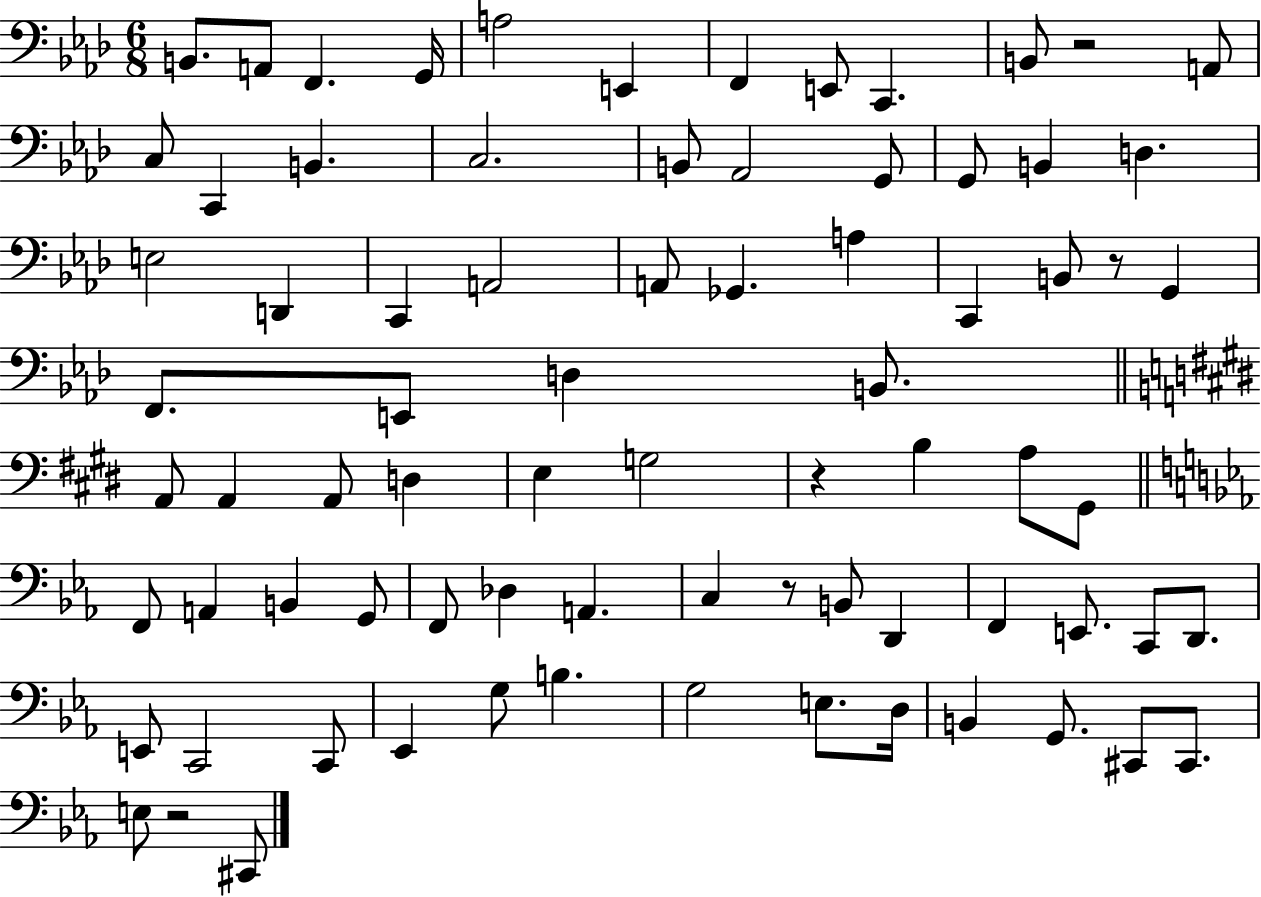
B2/e. A2/e F2/q. G2/s A3/h E2/q F2/q E2/e C2/q. B2/e R/h A2/e C3/e C2/q B2/q. C3/h. B2/e Ab2/h G2/e G2/e B2/q D3/q. E3/h D2/q C2/q A2/h A2/e Gb2/q. A3/q C2/q B2/e R/e G2/q F2/e. E2/e D3/q B2/e. A2/e A2/q A2/e D3/q E3/q G3/h R/q B3/q A3/e G#2/e F2/e A2/q B2/q G2/e F2/e Db3/q A2/q. C3/q R/e B2/e D2/q F2/q E2/e. C2/e D2/e. E2/e C2/h C2/e Eb2/q G3/e B3/q. G3/h E3/e. D3/s B2/q G2/e. C#2/e C#2/e. E3/e R/h C#2/e